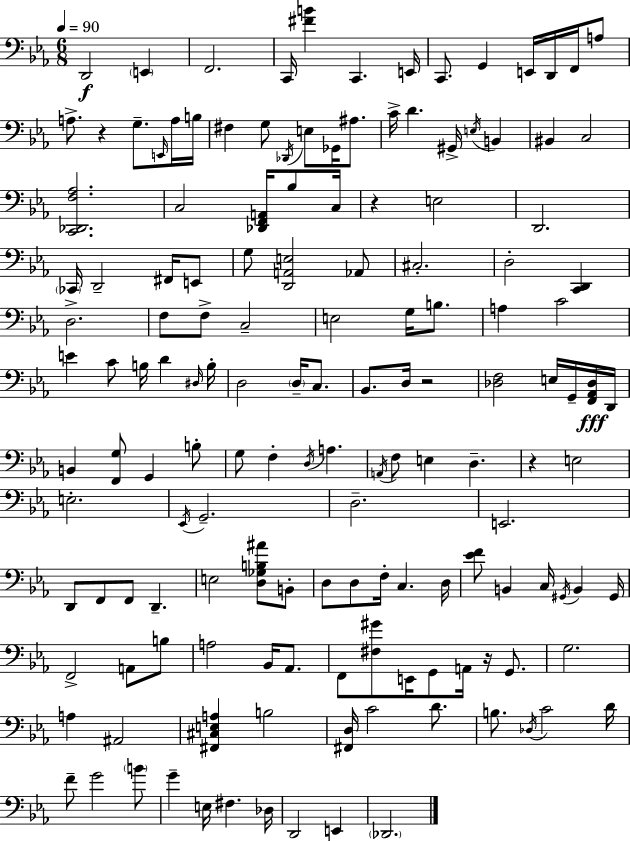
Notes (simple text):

D2/h E2/q F2/h. C2/s [F#4,B4]/q C2/q. E2/s C2/e. G2/q E2/s D2/s F2/s A3/e A3/e. R/q G3/e. {E2/s} A3/s B3/s F#3/q G3/e {Db2/s} E3/e Gb2/s A#3/e. C4/s D4/q. G#2/s {E3/s} B2/q B#2/q C3/h [C2,Db2,F3,Ab3]/h. C3/h [Db2,F2,A2]/s Bb3/e C3/s R/q E3/h D2/h. Cb2/s D2/h F#2/s E2/e G3/e [D2,A2,E3]/h Ab2/e C#3/h. D3/h [C2,D2]/q D3/h. F3/e F3/e C3/h E3/h G3/s B3/e. A3/q C4/h E4/q C4/e B3/s D4/q {D#3/s} B3/s D3/h D3/s C3/e. Bb2/e. D3/s R/h [Db3,F3]/h E3/s G2/s [F2,Ab2,Db3]/s D2/s B2/q [F2,G3]/e G2/q B3/e G3/e F3/q {D3/s} A3/q. {A2/s} F3/e E3/q D3/q. R/q E3/h E3/h. {Eb2/s} G2/h. D3/h. E2/h. D2/e F2/e F2/e D2/q. E3/h [D3,Gb3,B3,A#4]/e B2/e D3/e D3/e F3/s C3/q. D3/s [Eb4,F4]/e B2/q C3/s {G#2/s} B2/q G#2/s F2/h A2/e B3/e A3/h Bb2/s Ab2/e. F2/e [F#3,G#4]/e E2/s G2/e A2/s R/s G2/e. G3/h. A3/q A#2/h [F#2,C#3,E3,A3]/q B3/h [F#2,D3]/s C4/h D4/e. B3/e. {Db3/s} C4/h D4/s F4/e G4/h B4/e G4/q E3/s F#3/q. Db3/s D2/h E2/q Db2/h.